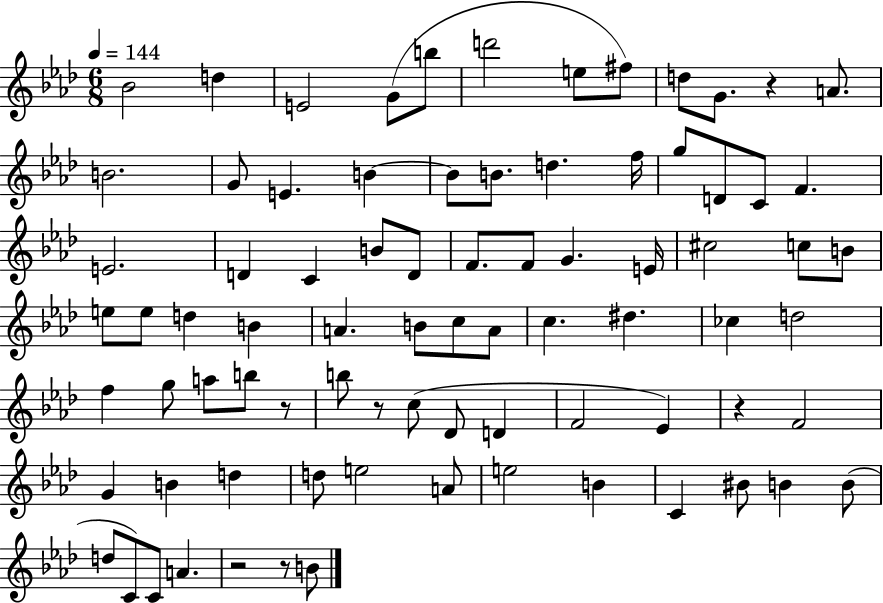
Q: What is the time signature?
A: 6/8